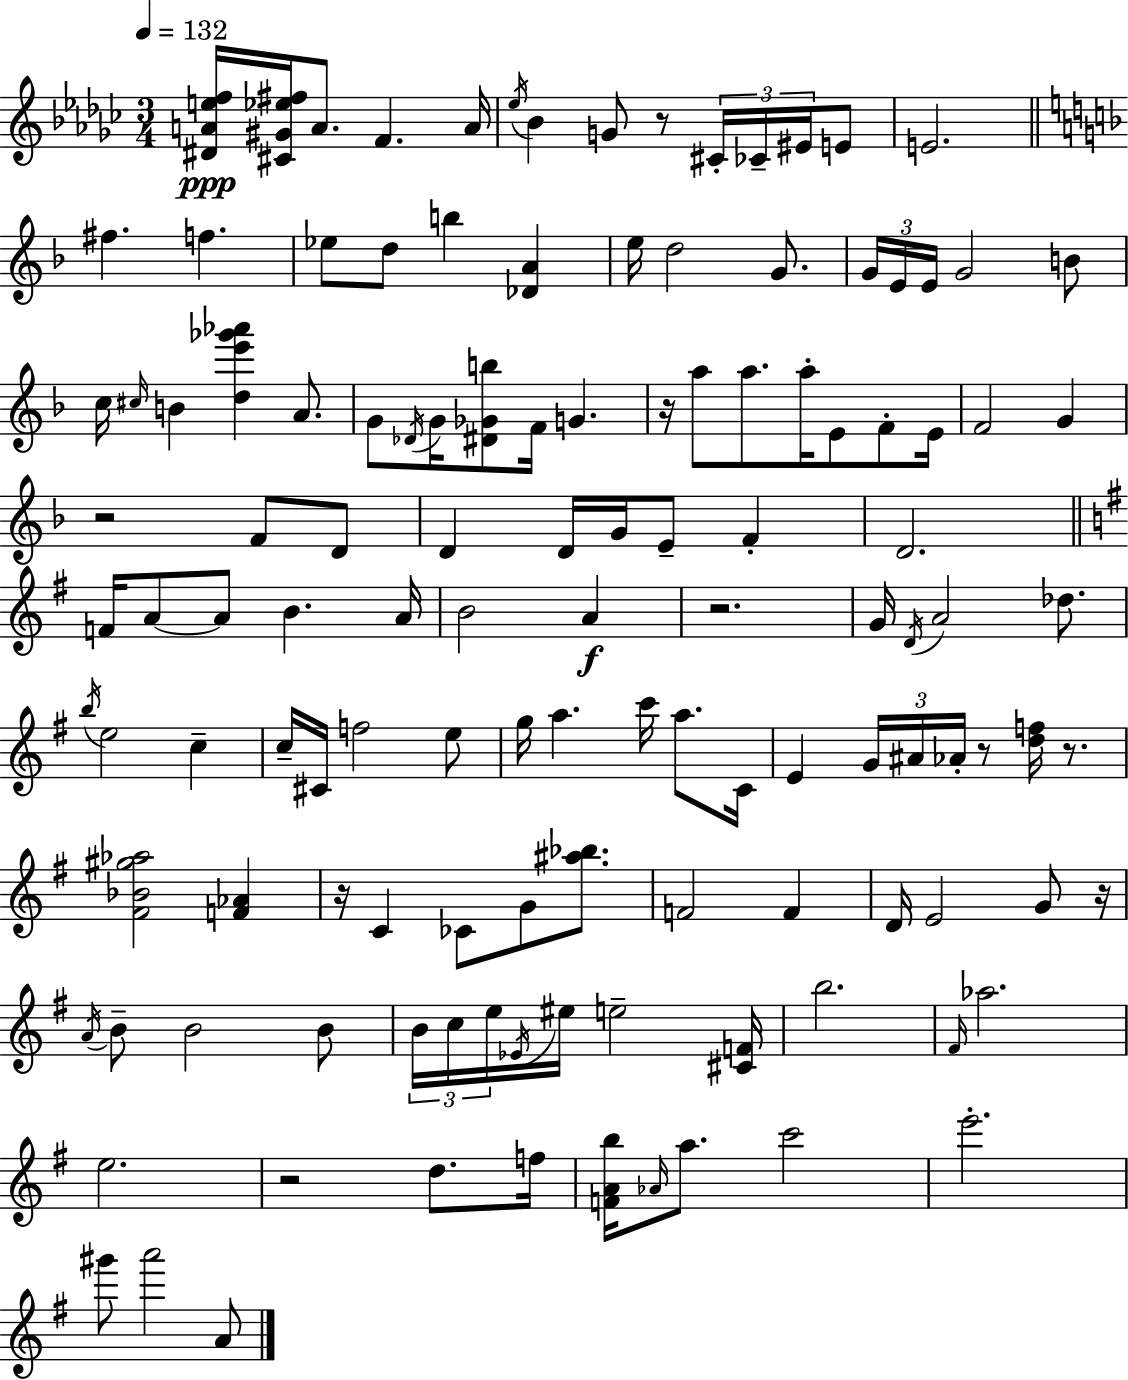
{
  \clef treble
  \numericTimeSignature
  \time 3/4
  \key ees \minor
  \tempo 4 = 132
  <dis' a' e'' f''>16\ppp <cis' gis' ees'' fis''>16 a'8. f'4. a'16 | \acciaccatura { ees''16 } bes'4 g'8 r8 \tuplet 3/2 { cis'16-. ces'16-- eis'16 } e'8 | e'2. | \bar "||" \break \key f \major fis''4. f''4. | ees''8 d''8 b''4 <des' a'>4 | e''16 d''2 g'8. | \tuplet 3/2 { g'16 e'16 e'16 } g'2 b'8 | \break c''16 \grace { cis''16 } b'4 <d'' e''' ges''' aes'''>4 a'8. | g'8 \acciaccatura { des'16 } g'16 <dis' ges' b''>8 f'16 g'4. | r16 a''8 a''8. a''16-. e'8 f'8-. e'16 | f'2 g'4 | \break r2 f'8 d'8 | d'4 d'16 g'16 e'8-- f'4-. | d'2. | \bar "||" \break \key g \major f'16 a'8~ a'8 b'4. a'16 | b'2 a'4\f | r2. | g'16 \acciaccatura { d'16 } a'2 des''8. | \break \acciaccatura { b''16 } e''2 c''4-- | c''16-- cis'16 f''2 e''8 | g''16 a''4. c'''16 a''8. c'16 | e'4 \tuplet 3/2 { g'16 ais'16 aes'16-. } r8 <d'' f''>16 r8. | \break <fis' bes' gis'' aes''>2 <f' aes'>4 | r16 c'4 ces'8 g'8 <ais'' bes''>8. | f'2 f'4 | d'16 e'2 g'8 r16 | \break \acciaccatura { a'16 } b'8-- b'2 b'8 | \tuplet 3/2 { b'16 c''16 e''16 } \acciaccatura { ees'16 } eis''16 e''2-- <cis' f'>16 | b''2. | \grace { fis'16 } aes''2. | \break e''2. | r2 d''8. f''16 | <f' a' b''>16 \grace { aes'16 } a''8. c'''2 | e'''2.-. | \break gis'''8 a'''2 a'8 | \bar "|."
}